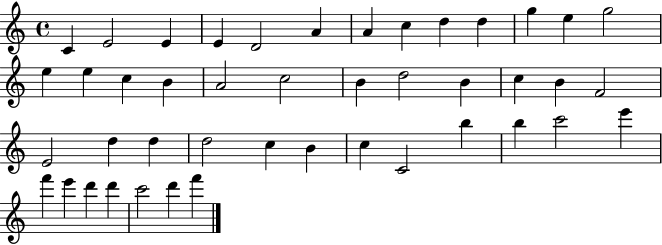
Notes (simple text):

C4/q E4/h E4/q E4/q D4/h A4/q A4/q C5/q D5/q D5/q G5/q E5/q G5/h E5/q E5/q C5/q B4/q A4/h C5/h B4/q D5/h B4/q C5/q B4/q F4/h E4/h D5/q D5/q D5/h C5/q B4/q C5/q C4/h B5/q B5/q C6/h E6/q F6/q E6/q D6/q D6/q C6/h D6/q F6/q